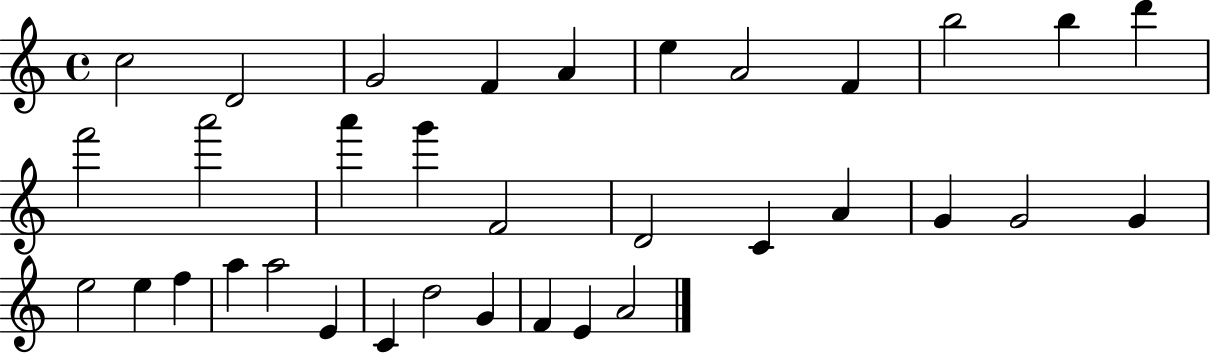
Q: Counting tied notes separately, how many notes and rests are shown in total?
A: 34